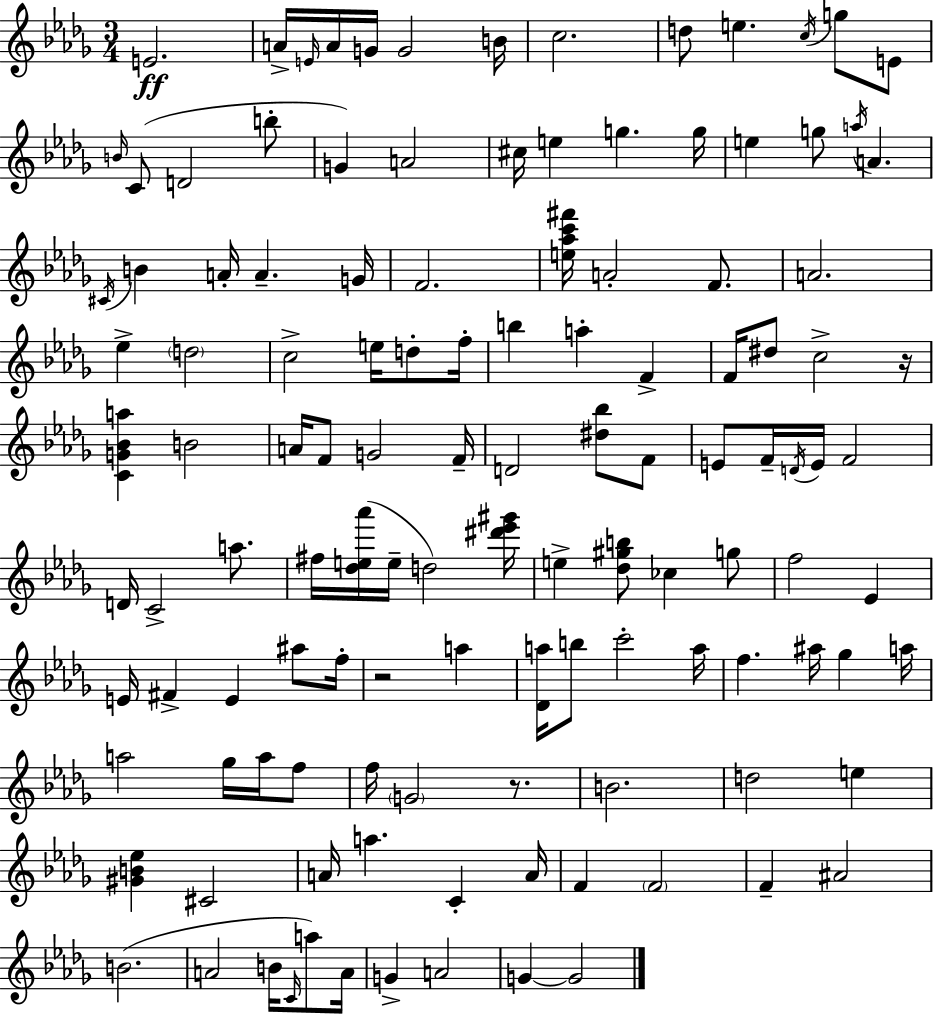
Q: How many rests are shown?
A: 3